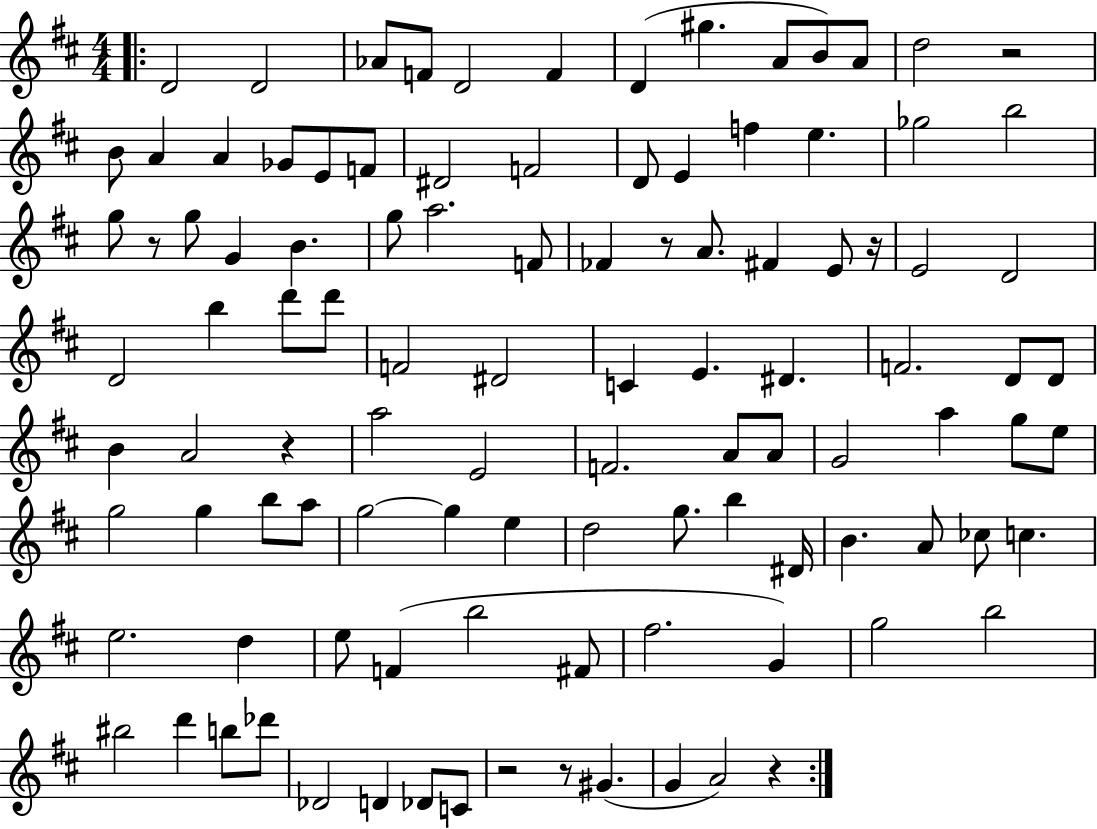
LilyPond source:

{
  \clef treble
  \numericTimeSignature
  \time 4/4
  \key d \major
  \repeat volta 2 { \bar ".|:" d'2 d'2 | aes'8 f'8 d'2 f'4 | d'4( gis''4. a'8 b'8) a'8 | d''2 r2 | \break b'8 a'4 a'4 ges'8 e'8 f'8 | dis'2 f'2 | d'8 e'4 f''4 e''4. | ges''2 b''2 | \break g''8 r8 g''8 g'4 b'4. | g''8 a''2. f'8 | fes'4 r8 a'8. fis'4 e'8 r16 | e'2 d'2 | \break d'2 b''4 d'''8 d'''8 | f'2 dis'2 | c'4 e'4. dis'4. | f'2. d'8 d'8 | \break b'4 a'2 r4 | a''2 e'2 | f'2. a'8 a'8 | g'2 a''4 g''8 e''8 | \break g''2 g''4 b''8 a''8 | g''2~ g''4 e''4 | d''2 g''8. b''4 dis'16 | b'4. a'8 ces''8 c''4. | \break e''2. d''4 | e''8 f'4( b''2 fis'8 | fis''2. g'4) | g''2 b''2 | \break bis''2 d'''4 b''8 des'''8 | des'2 d'4 des'8 c'8 | r2 r8 gis'4.( | g'4 a'2) r4 | \break }
}